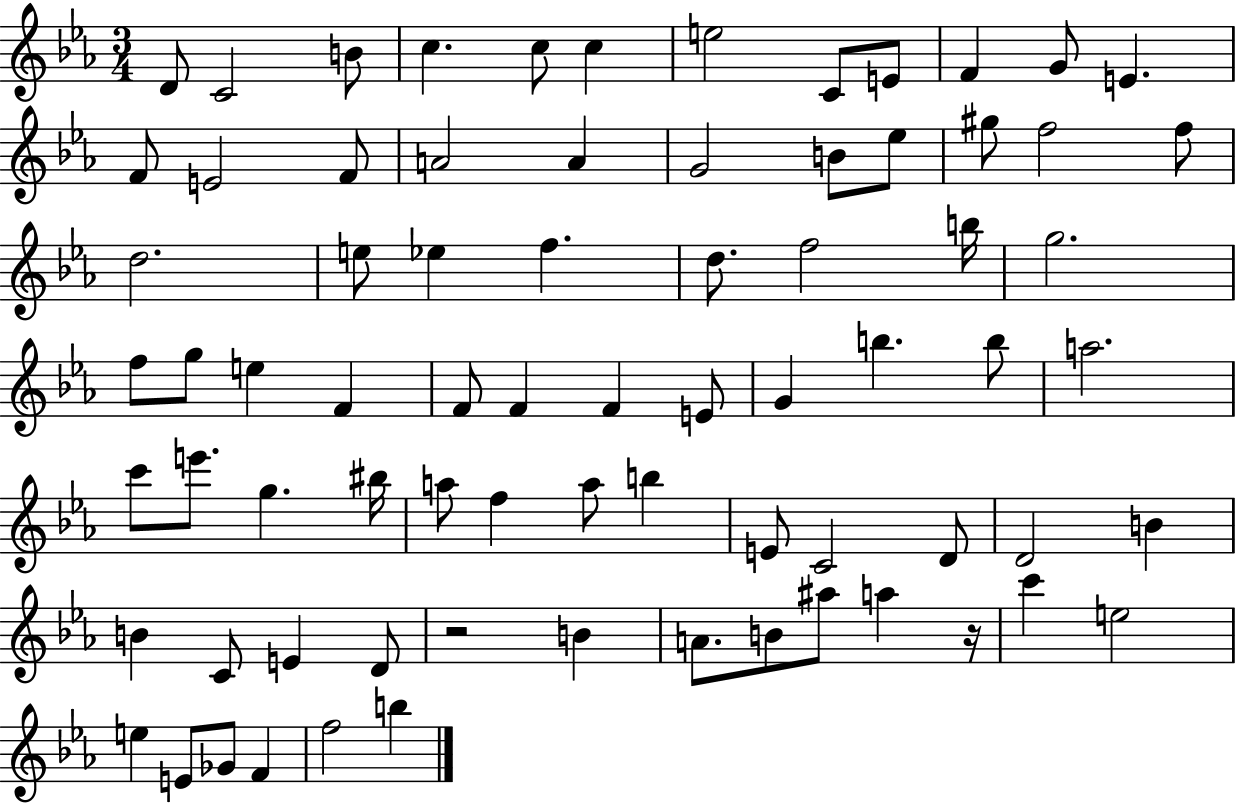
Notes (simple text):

D4/e C4/h B4/e C5/q. C5/e C5/q E5/h C4/e E4/e F4/q G4/e E4/q. F4/e E4/h F4/e A4/h A4/q G4/h B4/e Eb5/e G#5/e F5/h F5/e D5/h. E5/e Eb5/q F5/q. D5/e. F5/h B5/s G5/h. F5/e G5/e E5/q F4/q F4/e F4/q F4/q E4/e G4/q B5/q. B5/e A5/h. C6/e E6/e. G5/q. B#5/s A5/e F5/q A5/e B5/q E4/e C4/h D4/e D4/h B4/q B4/q C4/e E4/q D4/e R/h B4/q A4/e. B4/e A#5/e A5/q R/s C6/q E5/h E5/q E4/e Gb4/e F4/q F5/h B5/q